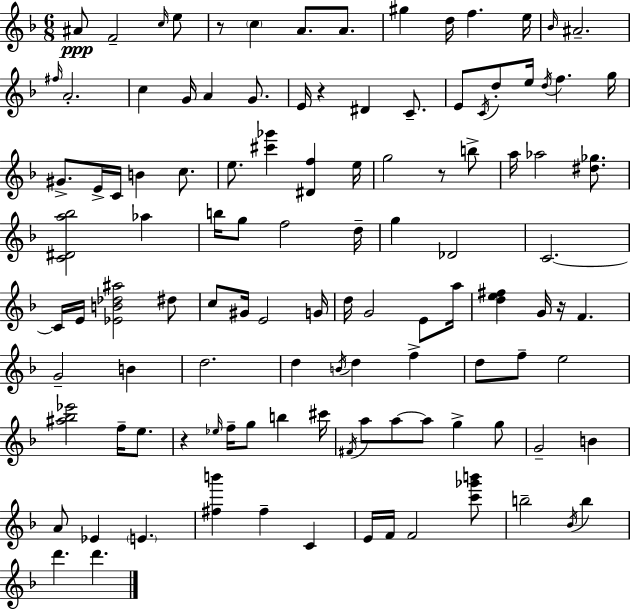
{
  \clef treble
  \numericTimeSignature
  \time 6/8
  \key f \major
  ais'8\ppp f'2-- \grace { c''16 } e''8 | r8 \parenthesize c''4 a'8. a'8. | gis''4 d''16 f''4. e''16 | \grace { bes'16 } ais'2.-- | \break \grace { fis''16 } a'2.-. | c''4 g'16 a'4 g'8. | e'16 r4 dis'4 c'8.-- | e'8 \acciaccatura { c'16 } d''8-. e''16 \acciaccatura { d''16 } f''4. g''16 | \break gis'8.-> e'16-> c'16 b'4 c''8. | e''8. <cis''' ges'''>4 <dis' f''>4 e''16 | g''2 r8 b''8-> | a''16 aes''2 <dis'' ges''>8. | \break <c' dis' a'' bes''>2 aes''4 | b''16 g''8 f''2 d''16-- | g''4 des'2 | c'2.~ | \break c'16 e'16 <ees' b' des'' ais''>2 dis''8 | c''8 gis'16 e'2 g'16 | d''16 g'2 e'8 a''16 | <d'' e'' fis''>4 g'16 r16 f'4. | \break g'2-- b'4 | d''2. | d''4 \acciaccatura { b'16 } d''4 f''4-> | d''8 f''8-- e''2 | \break <ais'' bes'' ees'''>2 f''16-- e''8. | r4 \grace { ees''16 } f''16-- g''8 b''4 cis'''16 | \acciaccatura { fis'16 } a''8 a''8~ a''8 g''4-> g''8 | g'2-- b'4 | \break a'8 ees'4 \parenthesize e'4. | <fis'' b'''>4 fis''4-- c'4 | e'16 f'16 f'2 <c''' ges''' b'''>8 | b''2-- \acciaccatura { bes'16 } b''4 | \break d'''4. d'''4. | \bar "|."
}